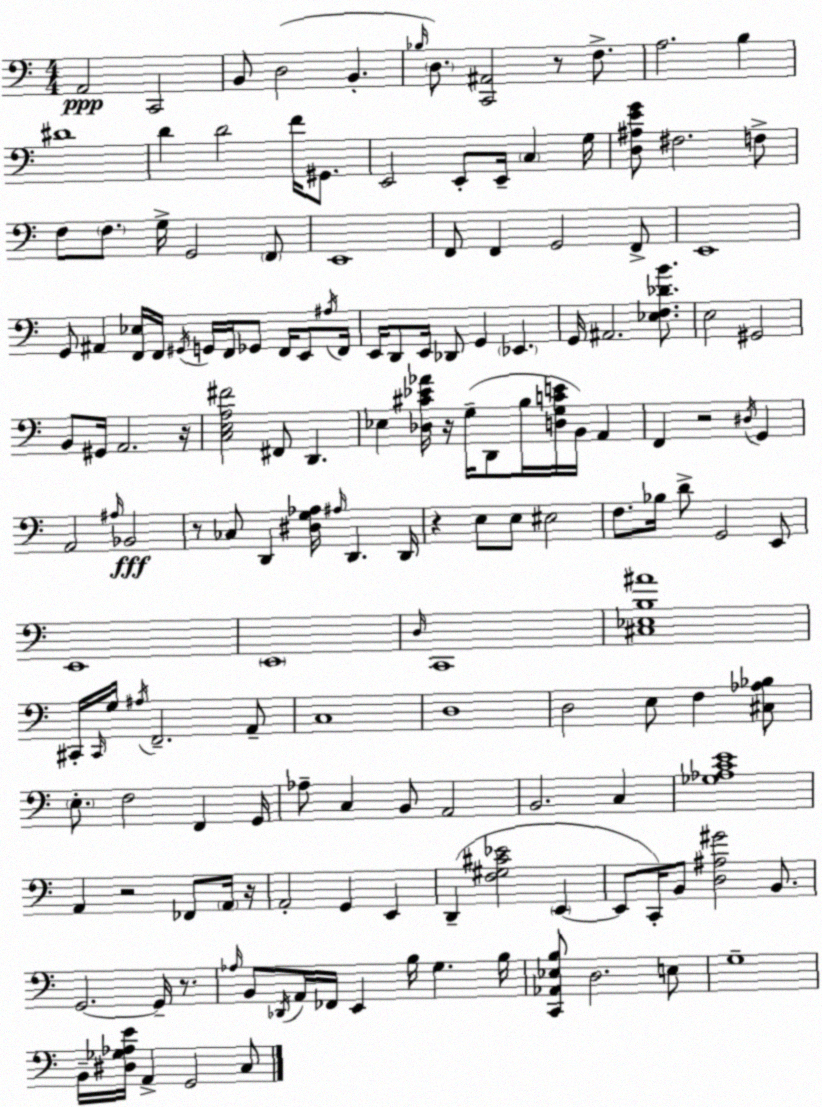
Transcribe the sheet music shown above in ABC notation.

X:1
T:
M:4/4
L:1/8
K:C clef=bass
!ppp!A,,4 C,,4 | B,, (D,4 .B,,3 | {_B,/2} D,3/2) [C,,^A,,]4 z !accent!F,3/2 | A,6 B,2 |
^D8 | D2 D4 F/2 ^G,,3/2 | E,,4 .E,, !tenuto!E,,/2 C,2 G,/2 | [D,^A,EG] ^F,6 !accent!=F, |
F, F,3/2 !accent!G,/2 G,,4 F,, | E,,8 | F,, F,,2 G,,4 !accent!F,, | E,,8 |
G,, ^A,,2 [F,,_E,]/2 F,,/2 {/^G,,/2} =G,,/2 F,,/2 _G,, F,,/2 =E,, {/^A,/2} F,,/2 | E,,/2 D,, E,,/2 _D,, G,,2 _E,,3 | G,,/2 ^A,,6 [_E,F,_DB]3/2 | E,4 ^G,,4 |
B,, ^G,,/2 A,,6 z/2 | [C,E,A,^F]4 ^F,, D,,3 | _E,2 [_D,^C_E_A]/2 z/2 (!tenuto!G,/2 =D,, B,/2 [=D,G,=C=E]/2 B,,/2) =A,,2 | F,,2 z4 {/^D,/2} G,,2 |
A,,4 {^A,/2} !fff!_B,,4 | z _C, D,,2 [^D,G,_A,]/2 {^A,/2} =D,,3 =D,,/2 | z2 E, E, ^E,4 | F,3/2 _B,/2 !accent!D G,,4 E,, |
E,,8 | E,,8 | {D,/2} C,,8 | [^C,_E,B,^A]8 |
.^C,,/2 {^C,,/2} G,/2 {/^A,/2} !tenuto!F,,6 !tenuto!=A,, | C,8 | D,8 | D,4 E, F,2 [^C,_A,_B,] |
.E,3/2 F,4 F,,2 G,,/2 | !tenuto!_A, C,2 B,, =A,,4 | B,,6 C,2 | [_G,_A,CE]8 |
A,,2 z4 _F,, A,,/2 z/2 | .A,,4 G,,2 E,,2 | (!tenuto!D,,2 [F,^G,^C_E]4 =E,,2- | E,, .C,,/2) B,, [D,^A,^G]4 B,,3/2 |
G,,6- !tenuto!G,,/2 z3/2 | {_A,/2} B,, {/_D,,/2} =A,,/2 _F,,/2 E,,2 B,/2 G,3 B,/2 | [C,,_A,,_E,B,] D,6 =E, | !tenuto!G,8 |
!tenuto!B,,/2 [^D,_G,_A,E]/2 !accent!=A,,2 =G,,4 C, |]